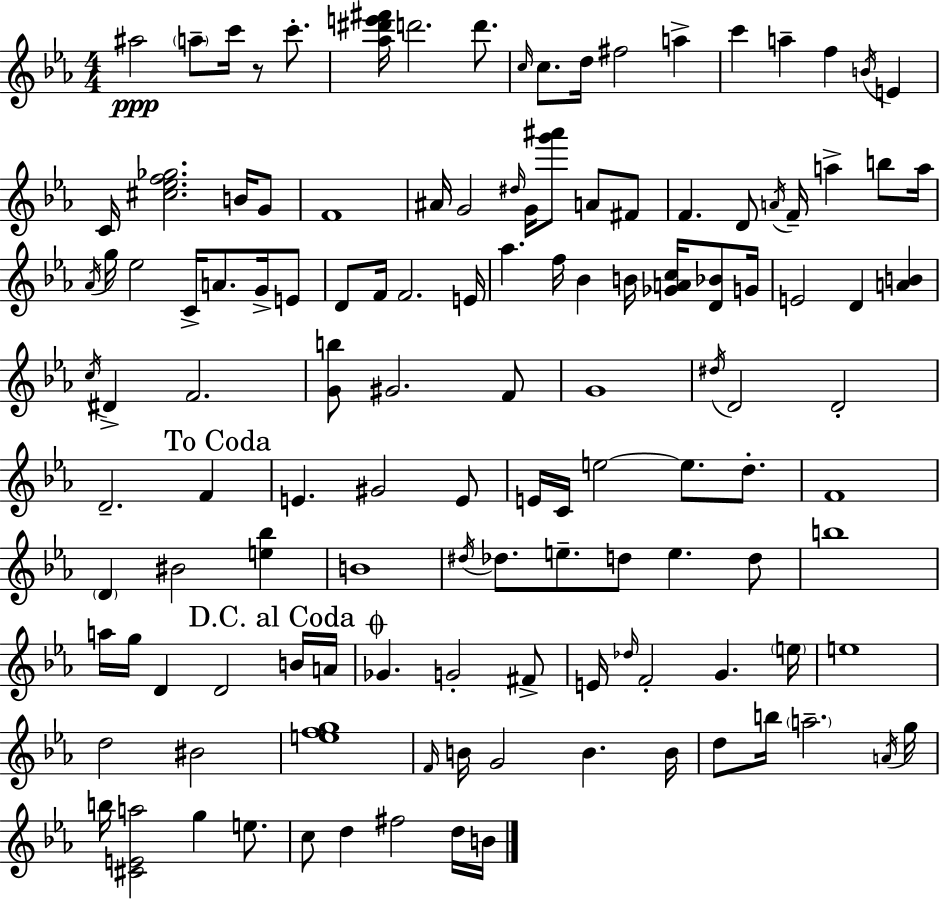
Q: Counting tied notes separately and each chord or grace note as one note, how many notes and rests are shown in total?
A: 127